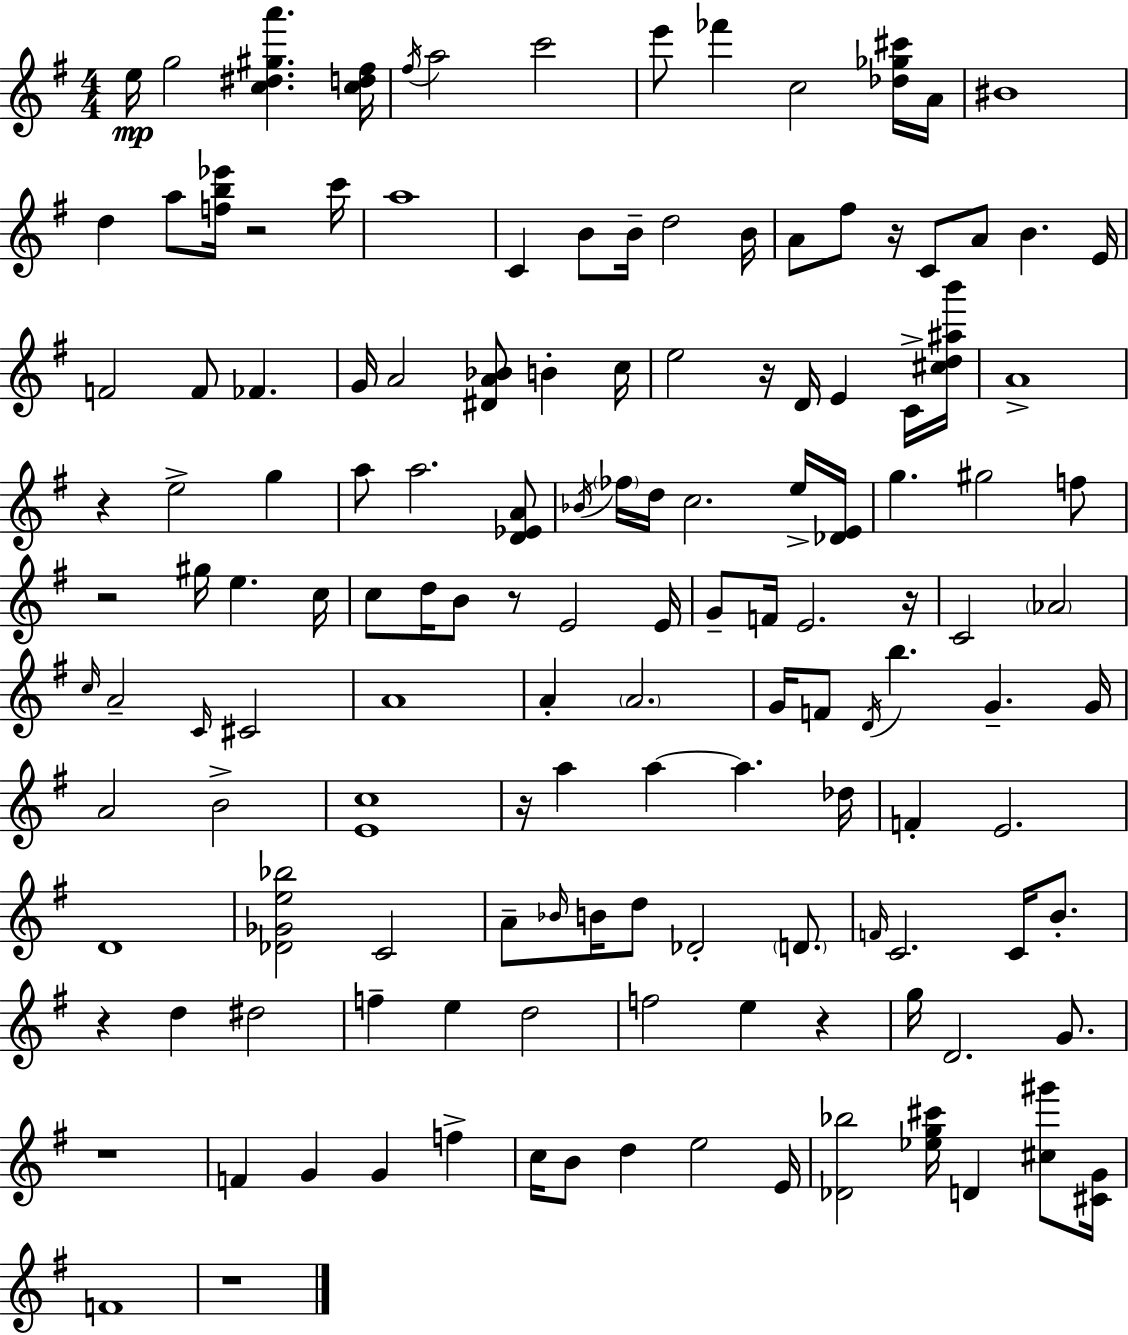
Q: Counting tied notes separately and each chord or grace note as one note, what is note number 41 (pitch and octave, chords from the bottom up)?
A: C4